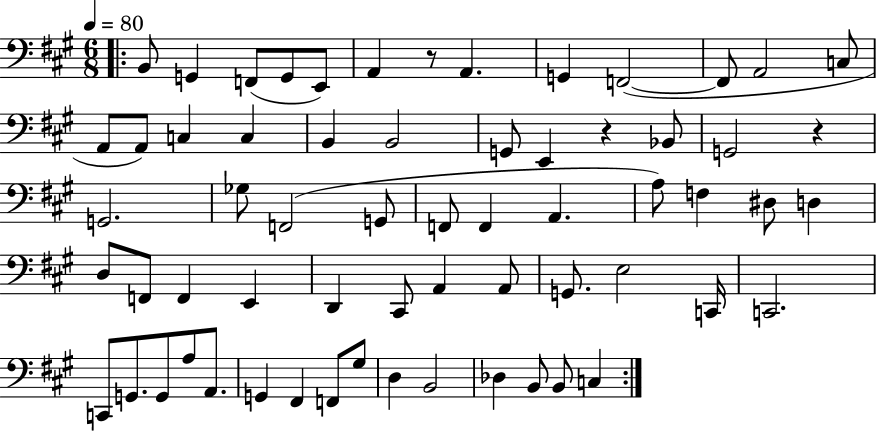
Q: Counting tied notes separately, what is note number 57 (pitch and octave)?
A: Db3